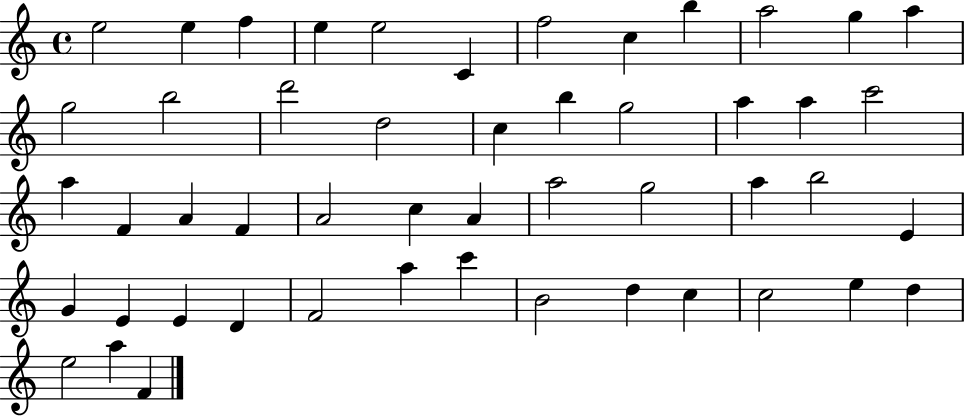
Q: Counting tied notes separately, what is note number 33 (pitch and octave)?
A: B5